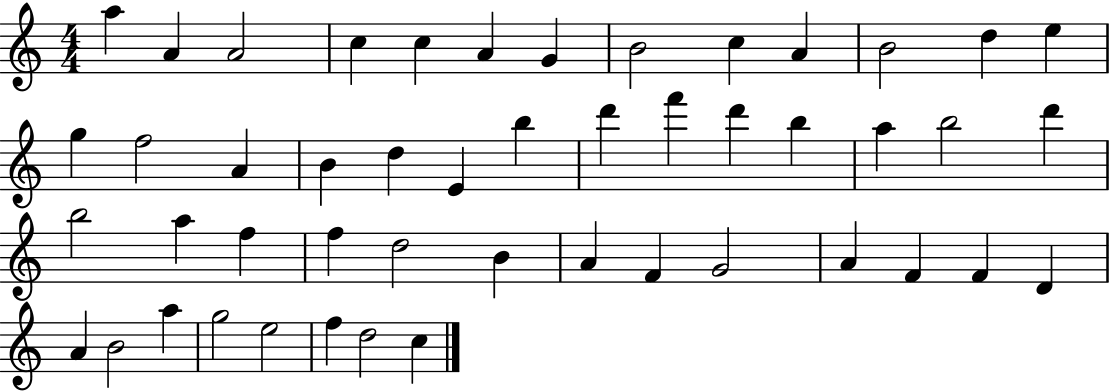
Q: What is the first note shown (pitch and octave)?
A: A5